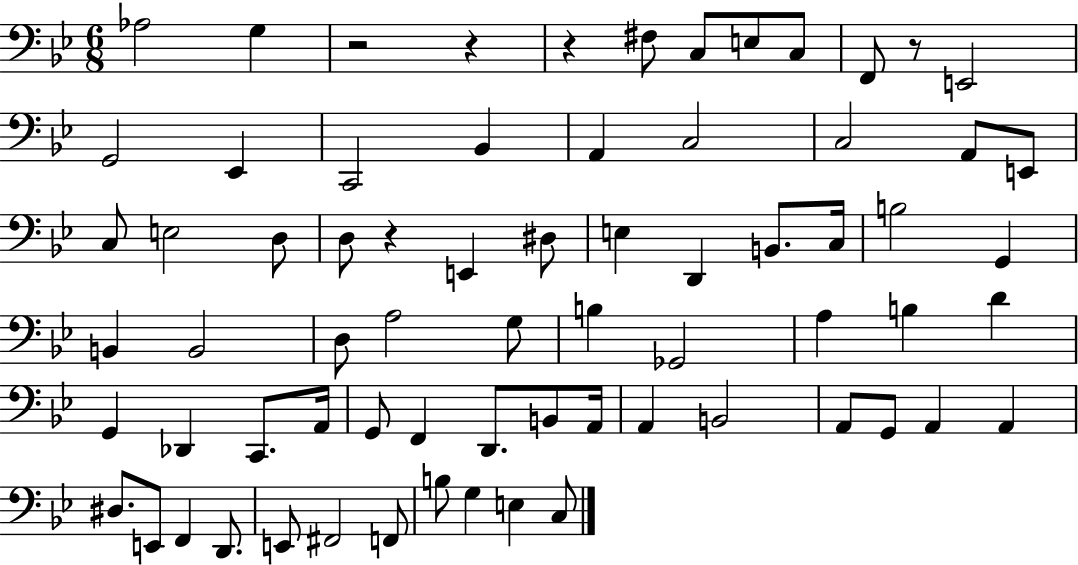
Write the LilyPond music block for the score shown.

{
  \clef bass
  \numericTimeSignature
  \time 6/8
  \key bes \major
  aes2 g4 | r2 r4 | r4 fis8 c8 e8 c8 | f,8 r8 e,2 | \break g,2 ees,4 | c,2 bes,4 | a,4 c2 | c2 a,8 e,8 | \break c8 e2 d8 | d8 r4 e,4 dis8 | e4 d,4 b,8. c16 | b2 g,4 | \break b,4 b,2 | d8 a2 g8 | b4 ges,2 | a4 b4 d'4 | \break g,4 des,4 c,8. a,16 | g,8 f,4 d,8. b,8 a,16 | a,4 b,2 | a,8 g,8 a,4 a,4 | \break dis8. e,8 f,4 d,8. | e,8 fis,2 f,8 | b8 g4 e4 c8 | \bar "|."
}